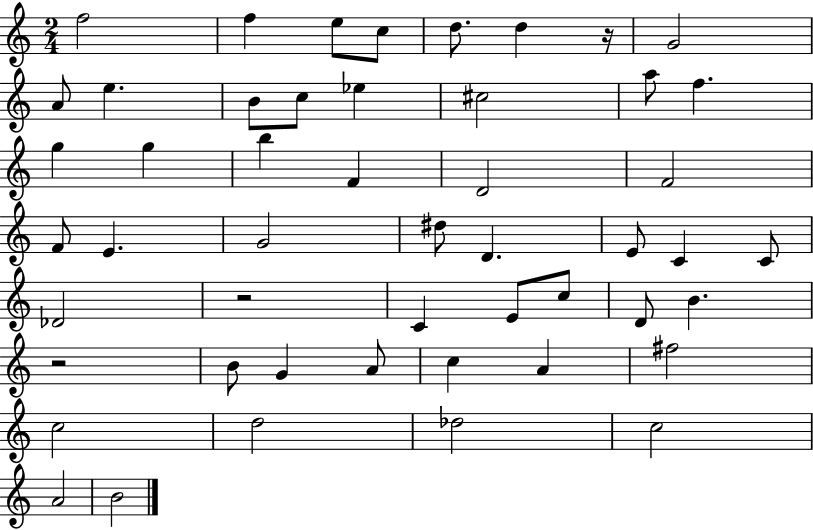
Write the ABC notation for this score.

X:1
T:
M:2/4
L:1/8
K:C
f4 | f2 e c | d3/2 d2 z/2 | G4 |
A e3 | B c _e2 | ^c4 | a f3 |
g2 g2 | b2 F2 | D4 | F4 |
F E3 | G4 | ^d =D3 | E C2 C |
_D4 | z4 | C2 E c | D B3 |
z4 | B G2 A | c2 A2 | ^f4 |
c4 | d4 | _d4 | c4 |
A4 | B4 |]